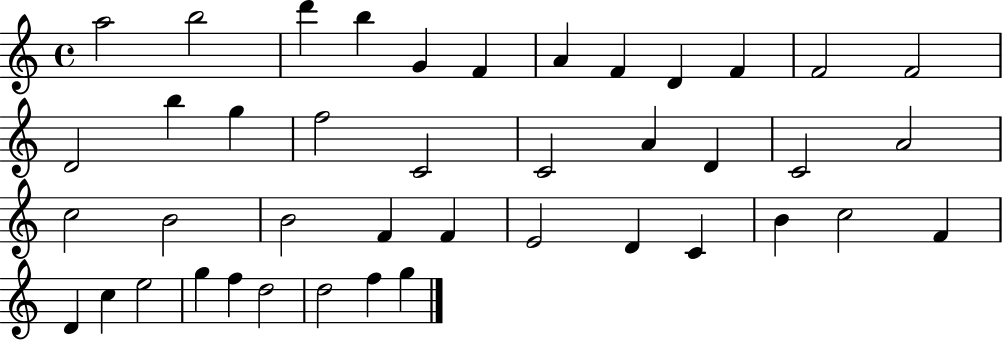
{
  \clef treble
  \time 4/4
  \defaultTimeSignature
  \key c \major
  a''2 b''2 | d'''4 b''4 g'4 f'4 | a'4 f'4 d'4 f'4 | f'2 f'2 | \break d'2 b''4 g''4 | f''2 c'2 | c'2 a'4 d'4 | c'2 a'2 | \break c''2 b'2 | b'2 f'4 f'4 | e'2 d'4 c'4 | b'4 c''2 f'4 | \break d'4 c''4 e''2 | g''4 f''4 d''2 | d''2 f''4 g''4 | \bar "|."
}